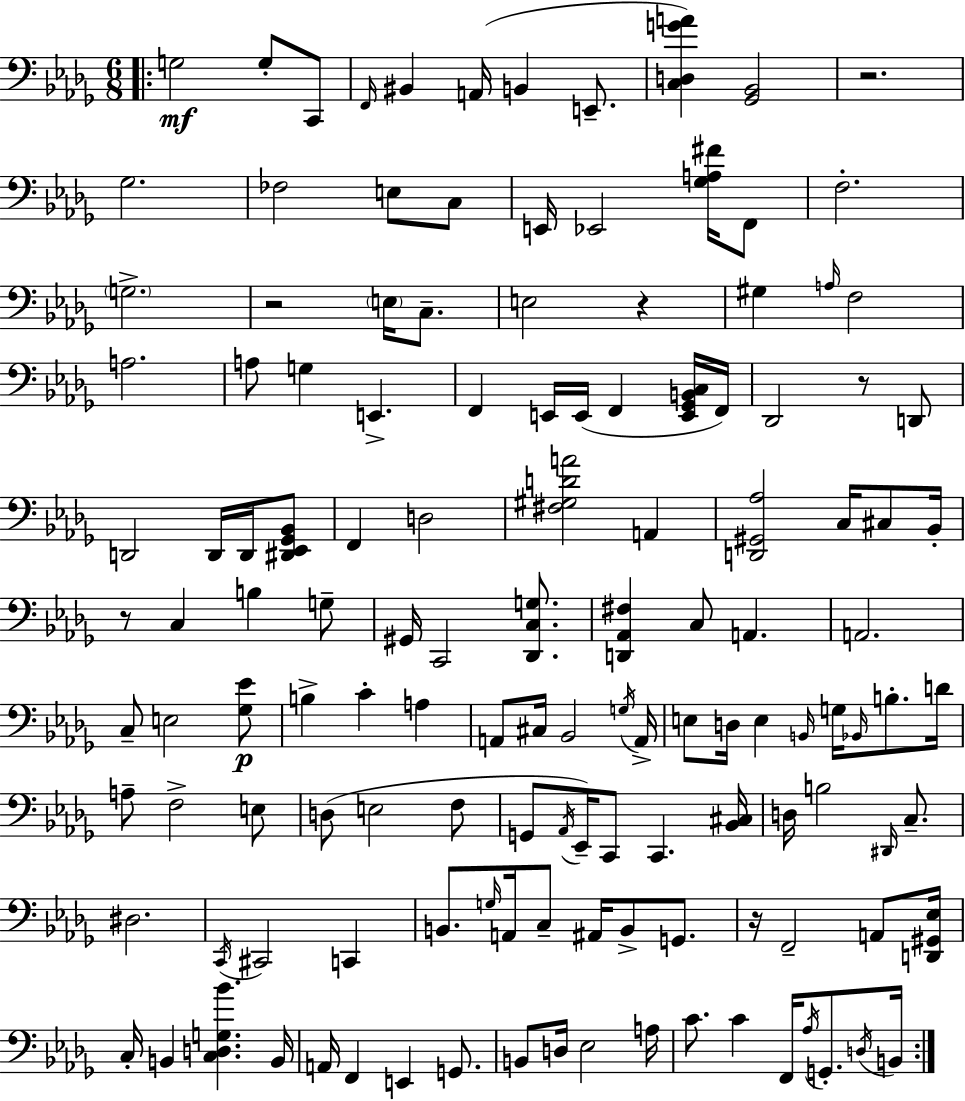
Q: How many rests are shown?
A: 6